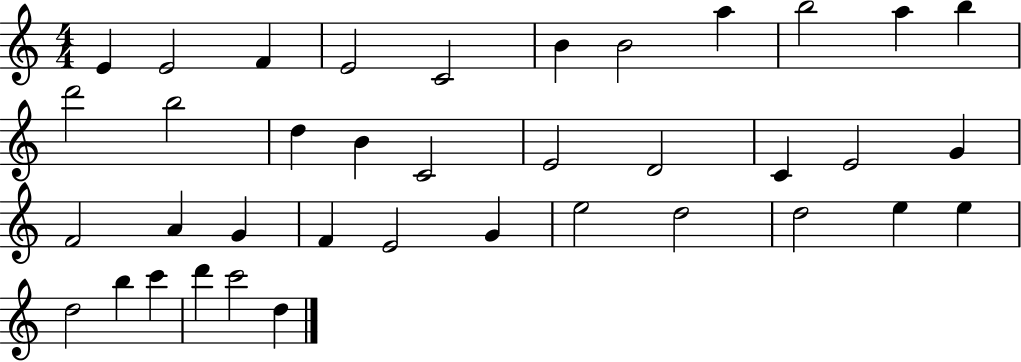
X:1
T:
M:4/4
L:1/8
K:C
E2 E4 F2 | E4 C4 | B2 B4 a2 | b4 a2 b2 |
d'4 b4 | d2 B2 C4 | E4 D4 | C2 E4 G2 |
F4 A2 G2 | F2 E4 G2 | e4 d4 | d4 e2 e2 |
d4 b2 c'2 | d'2 c'4 d2 |]